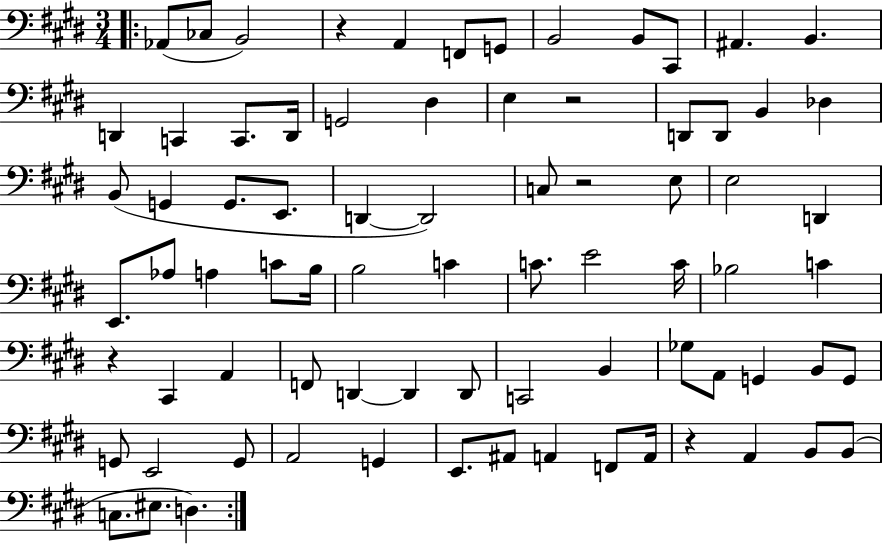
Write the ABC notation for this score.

X:1
T:
M:3/4
L:1/8
K:E clef=bass
|: (_A,, _C, B,,4) | z2 A,,2 =F,, =G,, | B,,4 B,, C,, | ^A,,3 B,,3 |
=D,,2 =C,,2 =C,,3/2 =D,,/2 | =G,,4 D,2 | E,2 z4 | =D,, =D,, B,,2 _D,2 |
(B,, =G,,2 =G,,3/2 E,,3/2 | =D,,2- =D,,4) | =C, z4 E, | E,4 =D,,2 |
E,,3/2 _A, =A,2 =C B,/2 | B,4 =C2 | =C3/2 E4 =C/2 | _B,4 =C2 |
z2 C,,2 A,,2 | =F,, =D,,2- =D,,2 =D,, | =C,,4 B,,2 | _G, A,, =G,,2 B,, =G,, |
=G,, E,,4 =G,, | A,,4 =G,,2 | E,,3/2 ^A,, =A,,2 =F,, =A,,/2 | z2 A,,2 B,, (B,, |
=C,3/2 ^E,3/2 =D,3) :|